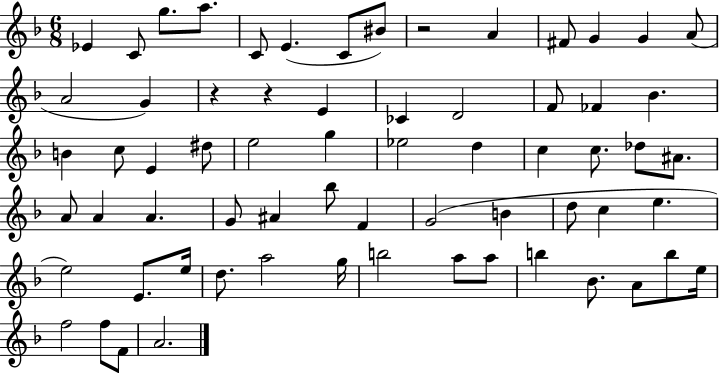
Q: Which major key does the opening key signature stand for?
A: F major